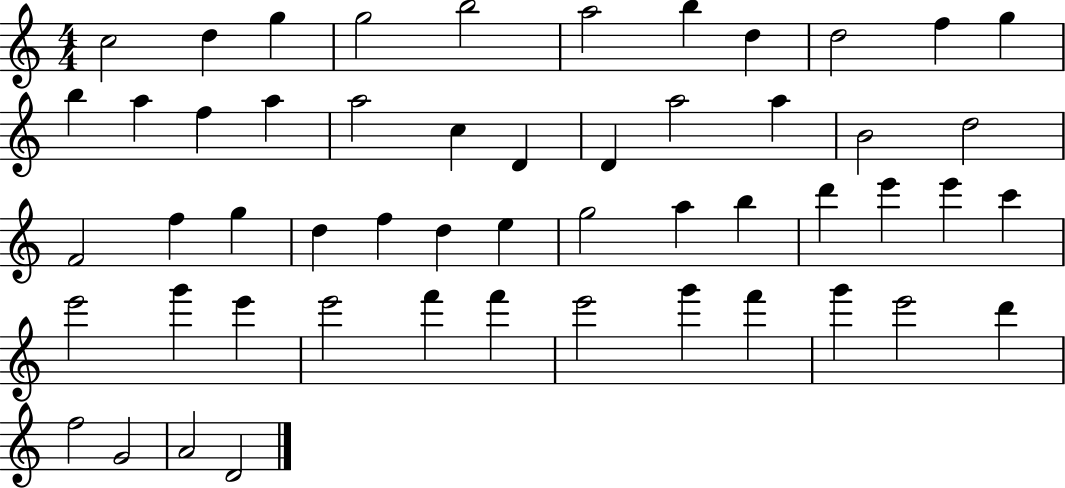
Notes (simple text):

C5/h D5/q G5/q G5/h B5/h A5/h B5/q D5/q D5/h F5/q G5/q B5/q A5/q F5/q A5/q A5/h C5/q D4/q D4/q A5/h A5/q B4/h D5/h F4/h F5/q G5/q D5/q F5/q D5/q E5/q G5/h A5/q B5/q D6/q E6/q E6/q C6/q E6/h G6/q E6/q E6/h F6/q F6/q E6/h G6/q F6/q G6/q E6/h D6/q F5/h G4/h A4/h D4/h